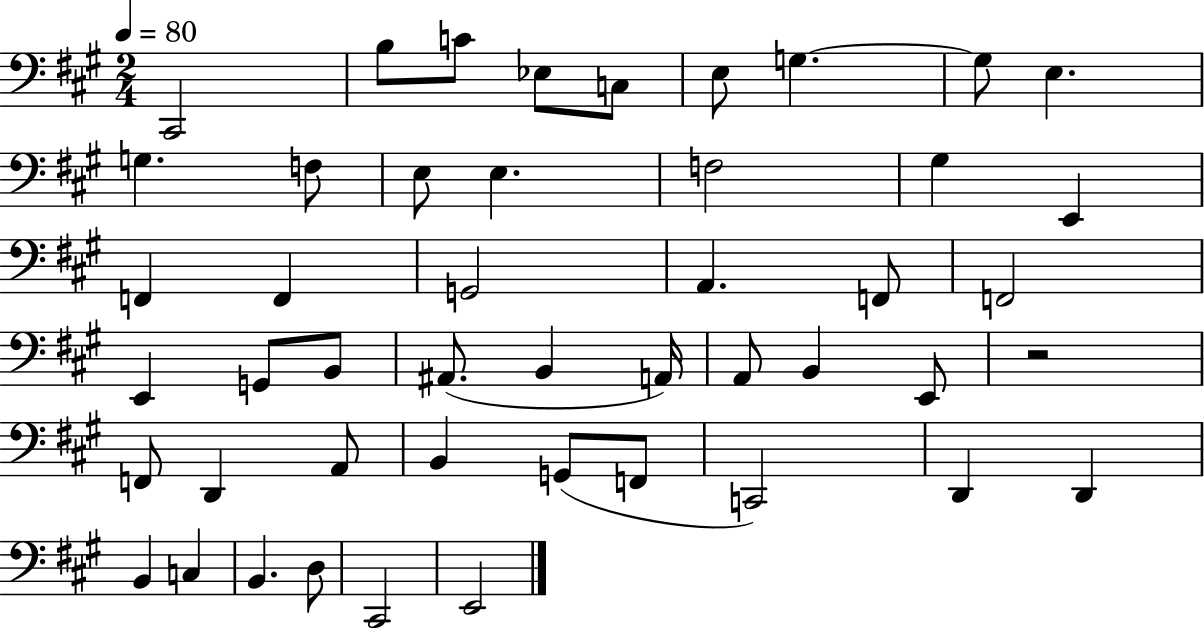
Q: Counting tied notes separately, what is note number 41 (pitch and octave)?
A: B2